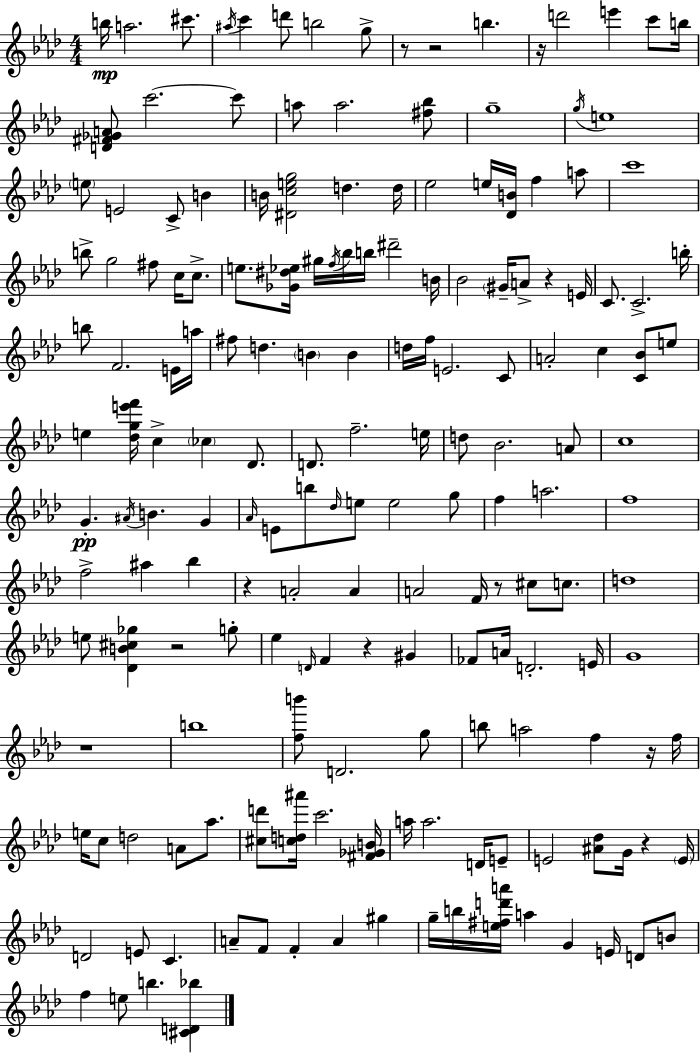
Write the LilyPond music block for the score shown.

{
  \clef treble
  \numericTimeSignature
  \time 4/4
  \key f \minor
  b''16\mp a''2. cis'''8. | \acciaccatura { ais''16 } c'''4 d'''8 b''2 g''8-> | r8 r2 b''4. | r16 d'''2 e'''4 c'''8 b''16 | \break <d' fis' ges' a'>8 c'''2.~ c'''8 | a''8 a''2. <fis'' bes''>8 | g''1-- | \acciaccatura { g''16 } e''1 | \break \parenthesize e''8 e'2 c'8-> b'4 | b'16 <dis' c'' e'' g''>2 d''4. d''16 | ees''2 e''16 <des' b'>16 f''4 a''8 | c'''1 | \break b''8-> g''2 fis''8 c''16 c''8.-> | e''8. <ges' dis'' ees''>16 gis''16 \acciaccatura { f''16 } bes''16 b''16 dis'''2-- b'16 | bes'2 \parenthesize gis'16-- a'8-> r4 e'16 | c'8. c'2.-> b''16-. | \break b''8 f'2. e'16 a''16 | fis''8 d''4. \parenthesize b'4 b'4 | d''16 f''16 e'2. c'8 | a'2-. c''4 <c' bes'>8 e''8 | \break e''4 <des'' g'' e''' f'''>16 c''4-> \parenthesize ces''4 des'8. | d'8. f''2.-- e''16 | d''8 bes'2. a'8 | c''1 | \break g'4.-.\pp \acciaccatura { ais'16 } b'4. g'4 | \grace { aes'16 } e'8 b''8 \grace { des''16 } e''8 e''2 g''8 | f''4 a''2. | f''1 | \break f''2-> ais''4 bes''4 | r4 a'2-. a'4 | a'2 f'16 r8 cis''8 c''8. | d''1 | \break e''8 <des' b' cis'' ges''>4 r2 g''8-. | ees''4 \grace { d'16 } f'4 r4 gis'4 | fes'8 a'16 d'2.-. e'16 | g'1 | \break r1 | b''1 | <f'' b'''>8 d'2. g''8 | b''8 a''2 f''4 r16 f''16 | \break e''16 c''8 d''2 a'8 aes''8. | <cis'' d'''>8 <c'' d'' ais'''>16 c'''2. <fis' ges' b'>16 | a''16 a''2. d'16 e'8-- | e'2 <ais' des''>8 g'16 r4 \parenthesize e'16 | \break d'2 e'8 c'4. | a'8-- f'8 f'4-. a'4 gis''4 | g''16-- b''16 <e'' fis'' d''' a'''>16 a''4 g'4 e'16 d'8 b'8 | f''4 e''8 b''4. <cis' d' bes''>4 | \break \bar "|."
}